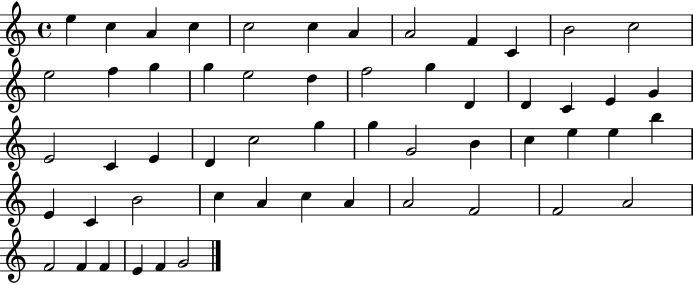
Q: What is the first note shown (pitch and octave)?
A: E5